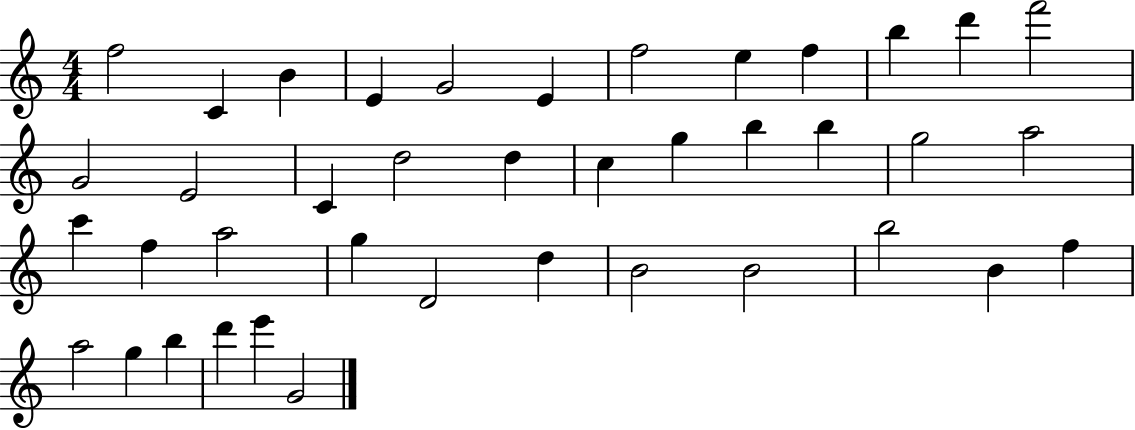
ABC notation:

X:1
T:
M:4/4
L:1/8
K:C
f4 C2 B2 | E2 G4 E2 | f4 e2 f2 | b2 d'2 f'4 |
G4 E4 | C2 d4 d2 | c2 g2 b2 b2 | g4 a4 |
c'2 f2 a4 | g2 D4 d2 | B4 B4 | b4 B2 f2 |
a4 g2 b2 | d'2 e'2 G4 |]